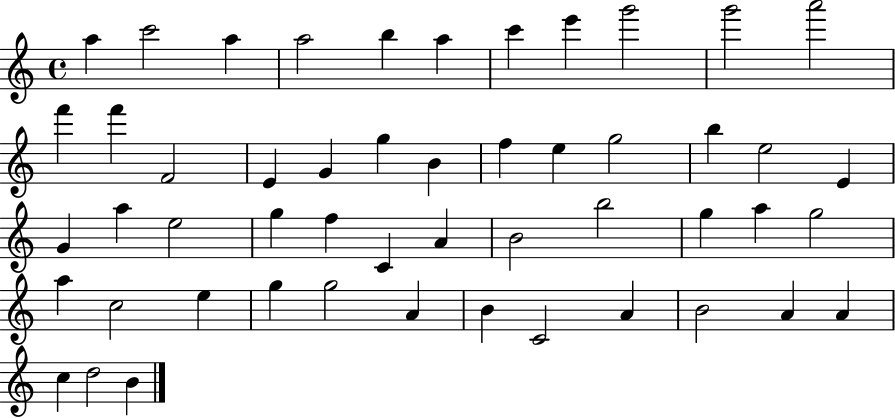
X:1
T:
M:C
L:1/8
K:C
a2 c'4 a2 | a4 b2 a2 | c'2 e'2 g'4 | g'4 a'4 |
f'2 f'2 F4 | E2 G2 g2 B2 | f2 e2 g4 | b2 e4 E2 |
G2 a2 e4 | g2 f2 C2 A2 | B4 b4 | g2 a2 g4 |
a2 c4 e2 | g2 g4 A2 | B2 C4 A2 | B4 A2 A2 |
c2 d4 B2 |]